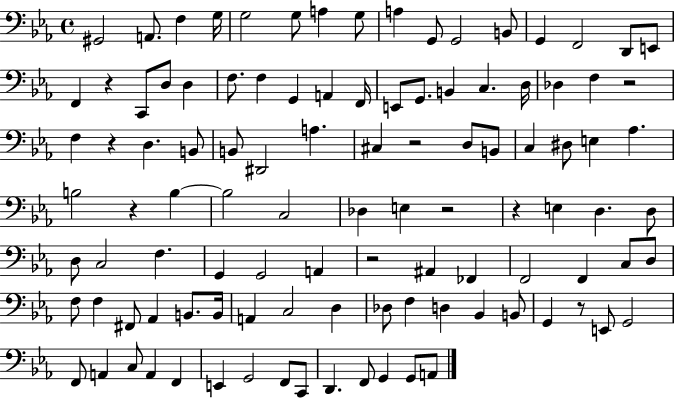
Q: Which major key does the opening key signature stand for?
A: Eb major